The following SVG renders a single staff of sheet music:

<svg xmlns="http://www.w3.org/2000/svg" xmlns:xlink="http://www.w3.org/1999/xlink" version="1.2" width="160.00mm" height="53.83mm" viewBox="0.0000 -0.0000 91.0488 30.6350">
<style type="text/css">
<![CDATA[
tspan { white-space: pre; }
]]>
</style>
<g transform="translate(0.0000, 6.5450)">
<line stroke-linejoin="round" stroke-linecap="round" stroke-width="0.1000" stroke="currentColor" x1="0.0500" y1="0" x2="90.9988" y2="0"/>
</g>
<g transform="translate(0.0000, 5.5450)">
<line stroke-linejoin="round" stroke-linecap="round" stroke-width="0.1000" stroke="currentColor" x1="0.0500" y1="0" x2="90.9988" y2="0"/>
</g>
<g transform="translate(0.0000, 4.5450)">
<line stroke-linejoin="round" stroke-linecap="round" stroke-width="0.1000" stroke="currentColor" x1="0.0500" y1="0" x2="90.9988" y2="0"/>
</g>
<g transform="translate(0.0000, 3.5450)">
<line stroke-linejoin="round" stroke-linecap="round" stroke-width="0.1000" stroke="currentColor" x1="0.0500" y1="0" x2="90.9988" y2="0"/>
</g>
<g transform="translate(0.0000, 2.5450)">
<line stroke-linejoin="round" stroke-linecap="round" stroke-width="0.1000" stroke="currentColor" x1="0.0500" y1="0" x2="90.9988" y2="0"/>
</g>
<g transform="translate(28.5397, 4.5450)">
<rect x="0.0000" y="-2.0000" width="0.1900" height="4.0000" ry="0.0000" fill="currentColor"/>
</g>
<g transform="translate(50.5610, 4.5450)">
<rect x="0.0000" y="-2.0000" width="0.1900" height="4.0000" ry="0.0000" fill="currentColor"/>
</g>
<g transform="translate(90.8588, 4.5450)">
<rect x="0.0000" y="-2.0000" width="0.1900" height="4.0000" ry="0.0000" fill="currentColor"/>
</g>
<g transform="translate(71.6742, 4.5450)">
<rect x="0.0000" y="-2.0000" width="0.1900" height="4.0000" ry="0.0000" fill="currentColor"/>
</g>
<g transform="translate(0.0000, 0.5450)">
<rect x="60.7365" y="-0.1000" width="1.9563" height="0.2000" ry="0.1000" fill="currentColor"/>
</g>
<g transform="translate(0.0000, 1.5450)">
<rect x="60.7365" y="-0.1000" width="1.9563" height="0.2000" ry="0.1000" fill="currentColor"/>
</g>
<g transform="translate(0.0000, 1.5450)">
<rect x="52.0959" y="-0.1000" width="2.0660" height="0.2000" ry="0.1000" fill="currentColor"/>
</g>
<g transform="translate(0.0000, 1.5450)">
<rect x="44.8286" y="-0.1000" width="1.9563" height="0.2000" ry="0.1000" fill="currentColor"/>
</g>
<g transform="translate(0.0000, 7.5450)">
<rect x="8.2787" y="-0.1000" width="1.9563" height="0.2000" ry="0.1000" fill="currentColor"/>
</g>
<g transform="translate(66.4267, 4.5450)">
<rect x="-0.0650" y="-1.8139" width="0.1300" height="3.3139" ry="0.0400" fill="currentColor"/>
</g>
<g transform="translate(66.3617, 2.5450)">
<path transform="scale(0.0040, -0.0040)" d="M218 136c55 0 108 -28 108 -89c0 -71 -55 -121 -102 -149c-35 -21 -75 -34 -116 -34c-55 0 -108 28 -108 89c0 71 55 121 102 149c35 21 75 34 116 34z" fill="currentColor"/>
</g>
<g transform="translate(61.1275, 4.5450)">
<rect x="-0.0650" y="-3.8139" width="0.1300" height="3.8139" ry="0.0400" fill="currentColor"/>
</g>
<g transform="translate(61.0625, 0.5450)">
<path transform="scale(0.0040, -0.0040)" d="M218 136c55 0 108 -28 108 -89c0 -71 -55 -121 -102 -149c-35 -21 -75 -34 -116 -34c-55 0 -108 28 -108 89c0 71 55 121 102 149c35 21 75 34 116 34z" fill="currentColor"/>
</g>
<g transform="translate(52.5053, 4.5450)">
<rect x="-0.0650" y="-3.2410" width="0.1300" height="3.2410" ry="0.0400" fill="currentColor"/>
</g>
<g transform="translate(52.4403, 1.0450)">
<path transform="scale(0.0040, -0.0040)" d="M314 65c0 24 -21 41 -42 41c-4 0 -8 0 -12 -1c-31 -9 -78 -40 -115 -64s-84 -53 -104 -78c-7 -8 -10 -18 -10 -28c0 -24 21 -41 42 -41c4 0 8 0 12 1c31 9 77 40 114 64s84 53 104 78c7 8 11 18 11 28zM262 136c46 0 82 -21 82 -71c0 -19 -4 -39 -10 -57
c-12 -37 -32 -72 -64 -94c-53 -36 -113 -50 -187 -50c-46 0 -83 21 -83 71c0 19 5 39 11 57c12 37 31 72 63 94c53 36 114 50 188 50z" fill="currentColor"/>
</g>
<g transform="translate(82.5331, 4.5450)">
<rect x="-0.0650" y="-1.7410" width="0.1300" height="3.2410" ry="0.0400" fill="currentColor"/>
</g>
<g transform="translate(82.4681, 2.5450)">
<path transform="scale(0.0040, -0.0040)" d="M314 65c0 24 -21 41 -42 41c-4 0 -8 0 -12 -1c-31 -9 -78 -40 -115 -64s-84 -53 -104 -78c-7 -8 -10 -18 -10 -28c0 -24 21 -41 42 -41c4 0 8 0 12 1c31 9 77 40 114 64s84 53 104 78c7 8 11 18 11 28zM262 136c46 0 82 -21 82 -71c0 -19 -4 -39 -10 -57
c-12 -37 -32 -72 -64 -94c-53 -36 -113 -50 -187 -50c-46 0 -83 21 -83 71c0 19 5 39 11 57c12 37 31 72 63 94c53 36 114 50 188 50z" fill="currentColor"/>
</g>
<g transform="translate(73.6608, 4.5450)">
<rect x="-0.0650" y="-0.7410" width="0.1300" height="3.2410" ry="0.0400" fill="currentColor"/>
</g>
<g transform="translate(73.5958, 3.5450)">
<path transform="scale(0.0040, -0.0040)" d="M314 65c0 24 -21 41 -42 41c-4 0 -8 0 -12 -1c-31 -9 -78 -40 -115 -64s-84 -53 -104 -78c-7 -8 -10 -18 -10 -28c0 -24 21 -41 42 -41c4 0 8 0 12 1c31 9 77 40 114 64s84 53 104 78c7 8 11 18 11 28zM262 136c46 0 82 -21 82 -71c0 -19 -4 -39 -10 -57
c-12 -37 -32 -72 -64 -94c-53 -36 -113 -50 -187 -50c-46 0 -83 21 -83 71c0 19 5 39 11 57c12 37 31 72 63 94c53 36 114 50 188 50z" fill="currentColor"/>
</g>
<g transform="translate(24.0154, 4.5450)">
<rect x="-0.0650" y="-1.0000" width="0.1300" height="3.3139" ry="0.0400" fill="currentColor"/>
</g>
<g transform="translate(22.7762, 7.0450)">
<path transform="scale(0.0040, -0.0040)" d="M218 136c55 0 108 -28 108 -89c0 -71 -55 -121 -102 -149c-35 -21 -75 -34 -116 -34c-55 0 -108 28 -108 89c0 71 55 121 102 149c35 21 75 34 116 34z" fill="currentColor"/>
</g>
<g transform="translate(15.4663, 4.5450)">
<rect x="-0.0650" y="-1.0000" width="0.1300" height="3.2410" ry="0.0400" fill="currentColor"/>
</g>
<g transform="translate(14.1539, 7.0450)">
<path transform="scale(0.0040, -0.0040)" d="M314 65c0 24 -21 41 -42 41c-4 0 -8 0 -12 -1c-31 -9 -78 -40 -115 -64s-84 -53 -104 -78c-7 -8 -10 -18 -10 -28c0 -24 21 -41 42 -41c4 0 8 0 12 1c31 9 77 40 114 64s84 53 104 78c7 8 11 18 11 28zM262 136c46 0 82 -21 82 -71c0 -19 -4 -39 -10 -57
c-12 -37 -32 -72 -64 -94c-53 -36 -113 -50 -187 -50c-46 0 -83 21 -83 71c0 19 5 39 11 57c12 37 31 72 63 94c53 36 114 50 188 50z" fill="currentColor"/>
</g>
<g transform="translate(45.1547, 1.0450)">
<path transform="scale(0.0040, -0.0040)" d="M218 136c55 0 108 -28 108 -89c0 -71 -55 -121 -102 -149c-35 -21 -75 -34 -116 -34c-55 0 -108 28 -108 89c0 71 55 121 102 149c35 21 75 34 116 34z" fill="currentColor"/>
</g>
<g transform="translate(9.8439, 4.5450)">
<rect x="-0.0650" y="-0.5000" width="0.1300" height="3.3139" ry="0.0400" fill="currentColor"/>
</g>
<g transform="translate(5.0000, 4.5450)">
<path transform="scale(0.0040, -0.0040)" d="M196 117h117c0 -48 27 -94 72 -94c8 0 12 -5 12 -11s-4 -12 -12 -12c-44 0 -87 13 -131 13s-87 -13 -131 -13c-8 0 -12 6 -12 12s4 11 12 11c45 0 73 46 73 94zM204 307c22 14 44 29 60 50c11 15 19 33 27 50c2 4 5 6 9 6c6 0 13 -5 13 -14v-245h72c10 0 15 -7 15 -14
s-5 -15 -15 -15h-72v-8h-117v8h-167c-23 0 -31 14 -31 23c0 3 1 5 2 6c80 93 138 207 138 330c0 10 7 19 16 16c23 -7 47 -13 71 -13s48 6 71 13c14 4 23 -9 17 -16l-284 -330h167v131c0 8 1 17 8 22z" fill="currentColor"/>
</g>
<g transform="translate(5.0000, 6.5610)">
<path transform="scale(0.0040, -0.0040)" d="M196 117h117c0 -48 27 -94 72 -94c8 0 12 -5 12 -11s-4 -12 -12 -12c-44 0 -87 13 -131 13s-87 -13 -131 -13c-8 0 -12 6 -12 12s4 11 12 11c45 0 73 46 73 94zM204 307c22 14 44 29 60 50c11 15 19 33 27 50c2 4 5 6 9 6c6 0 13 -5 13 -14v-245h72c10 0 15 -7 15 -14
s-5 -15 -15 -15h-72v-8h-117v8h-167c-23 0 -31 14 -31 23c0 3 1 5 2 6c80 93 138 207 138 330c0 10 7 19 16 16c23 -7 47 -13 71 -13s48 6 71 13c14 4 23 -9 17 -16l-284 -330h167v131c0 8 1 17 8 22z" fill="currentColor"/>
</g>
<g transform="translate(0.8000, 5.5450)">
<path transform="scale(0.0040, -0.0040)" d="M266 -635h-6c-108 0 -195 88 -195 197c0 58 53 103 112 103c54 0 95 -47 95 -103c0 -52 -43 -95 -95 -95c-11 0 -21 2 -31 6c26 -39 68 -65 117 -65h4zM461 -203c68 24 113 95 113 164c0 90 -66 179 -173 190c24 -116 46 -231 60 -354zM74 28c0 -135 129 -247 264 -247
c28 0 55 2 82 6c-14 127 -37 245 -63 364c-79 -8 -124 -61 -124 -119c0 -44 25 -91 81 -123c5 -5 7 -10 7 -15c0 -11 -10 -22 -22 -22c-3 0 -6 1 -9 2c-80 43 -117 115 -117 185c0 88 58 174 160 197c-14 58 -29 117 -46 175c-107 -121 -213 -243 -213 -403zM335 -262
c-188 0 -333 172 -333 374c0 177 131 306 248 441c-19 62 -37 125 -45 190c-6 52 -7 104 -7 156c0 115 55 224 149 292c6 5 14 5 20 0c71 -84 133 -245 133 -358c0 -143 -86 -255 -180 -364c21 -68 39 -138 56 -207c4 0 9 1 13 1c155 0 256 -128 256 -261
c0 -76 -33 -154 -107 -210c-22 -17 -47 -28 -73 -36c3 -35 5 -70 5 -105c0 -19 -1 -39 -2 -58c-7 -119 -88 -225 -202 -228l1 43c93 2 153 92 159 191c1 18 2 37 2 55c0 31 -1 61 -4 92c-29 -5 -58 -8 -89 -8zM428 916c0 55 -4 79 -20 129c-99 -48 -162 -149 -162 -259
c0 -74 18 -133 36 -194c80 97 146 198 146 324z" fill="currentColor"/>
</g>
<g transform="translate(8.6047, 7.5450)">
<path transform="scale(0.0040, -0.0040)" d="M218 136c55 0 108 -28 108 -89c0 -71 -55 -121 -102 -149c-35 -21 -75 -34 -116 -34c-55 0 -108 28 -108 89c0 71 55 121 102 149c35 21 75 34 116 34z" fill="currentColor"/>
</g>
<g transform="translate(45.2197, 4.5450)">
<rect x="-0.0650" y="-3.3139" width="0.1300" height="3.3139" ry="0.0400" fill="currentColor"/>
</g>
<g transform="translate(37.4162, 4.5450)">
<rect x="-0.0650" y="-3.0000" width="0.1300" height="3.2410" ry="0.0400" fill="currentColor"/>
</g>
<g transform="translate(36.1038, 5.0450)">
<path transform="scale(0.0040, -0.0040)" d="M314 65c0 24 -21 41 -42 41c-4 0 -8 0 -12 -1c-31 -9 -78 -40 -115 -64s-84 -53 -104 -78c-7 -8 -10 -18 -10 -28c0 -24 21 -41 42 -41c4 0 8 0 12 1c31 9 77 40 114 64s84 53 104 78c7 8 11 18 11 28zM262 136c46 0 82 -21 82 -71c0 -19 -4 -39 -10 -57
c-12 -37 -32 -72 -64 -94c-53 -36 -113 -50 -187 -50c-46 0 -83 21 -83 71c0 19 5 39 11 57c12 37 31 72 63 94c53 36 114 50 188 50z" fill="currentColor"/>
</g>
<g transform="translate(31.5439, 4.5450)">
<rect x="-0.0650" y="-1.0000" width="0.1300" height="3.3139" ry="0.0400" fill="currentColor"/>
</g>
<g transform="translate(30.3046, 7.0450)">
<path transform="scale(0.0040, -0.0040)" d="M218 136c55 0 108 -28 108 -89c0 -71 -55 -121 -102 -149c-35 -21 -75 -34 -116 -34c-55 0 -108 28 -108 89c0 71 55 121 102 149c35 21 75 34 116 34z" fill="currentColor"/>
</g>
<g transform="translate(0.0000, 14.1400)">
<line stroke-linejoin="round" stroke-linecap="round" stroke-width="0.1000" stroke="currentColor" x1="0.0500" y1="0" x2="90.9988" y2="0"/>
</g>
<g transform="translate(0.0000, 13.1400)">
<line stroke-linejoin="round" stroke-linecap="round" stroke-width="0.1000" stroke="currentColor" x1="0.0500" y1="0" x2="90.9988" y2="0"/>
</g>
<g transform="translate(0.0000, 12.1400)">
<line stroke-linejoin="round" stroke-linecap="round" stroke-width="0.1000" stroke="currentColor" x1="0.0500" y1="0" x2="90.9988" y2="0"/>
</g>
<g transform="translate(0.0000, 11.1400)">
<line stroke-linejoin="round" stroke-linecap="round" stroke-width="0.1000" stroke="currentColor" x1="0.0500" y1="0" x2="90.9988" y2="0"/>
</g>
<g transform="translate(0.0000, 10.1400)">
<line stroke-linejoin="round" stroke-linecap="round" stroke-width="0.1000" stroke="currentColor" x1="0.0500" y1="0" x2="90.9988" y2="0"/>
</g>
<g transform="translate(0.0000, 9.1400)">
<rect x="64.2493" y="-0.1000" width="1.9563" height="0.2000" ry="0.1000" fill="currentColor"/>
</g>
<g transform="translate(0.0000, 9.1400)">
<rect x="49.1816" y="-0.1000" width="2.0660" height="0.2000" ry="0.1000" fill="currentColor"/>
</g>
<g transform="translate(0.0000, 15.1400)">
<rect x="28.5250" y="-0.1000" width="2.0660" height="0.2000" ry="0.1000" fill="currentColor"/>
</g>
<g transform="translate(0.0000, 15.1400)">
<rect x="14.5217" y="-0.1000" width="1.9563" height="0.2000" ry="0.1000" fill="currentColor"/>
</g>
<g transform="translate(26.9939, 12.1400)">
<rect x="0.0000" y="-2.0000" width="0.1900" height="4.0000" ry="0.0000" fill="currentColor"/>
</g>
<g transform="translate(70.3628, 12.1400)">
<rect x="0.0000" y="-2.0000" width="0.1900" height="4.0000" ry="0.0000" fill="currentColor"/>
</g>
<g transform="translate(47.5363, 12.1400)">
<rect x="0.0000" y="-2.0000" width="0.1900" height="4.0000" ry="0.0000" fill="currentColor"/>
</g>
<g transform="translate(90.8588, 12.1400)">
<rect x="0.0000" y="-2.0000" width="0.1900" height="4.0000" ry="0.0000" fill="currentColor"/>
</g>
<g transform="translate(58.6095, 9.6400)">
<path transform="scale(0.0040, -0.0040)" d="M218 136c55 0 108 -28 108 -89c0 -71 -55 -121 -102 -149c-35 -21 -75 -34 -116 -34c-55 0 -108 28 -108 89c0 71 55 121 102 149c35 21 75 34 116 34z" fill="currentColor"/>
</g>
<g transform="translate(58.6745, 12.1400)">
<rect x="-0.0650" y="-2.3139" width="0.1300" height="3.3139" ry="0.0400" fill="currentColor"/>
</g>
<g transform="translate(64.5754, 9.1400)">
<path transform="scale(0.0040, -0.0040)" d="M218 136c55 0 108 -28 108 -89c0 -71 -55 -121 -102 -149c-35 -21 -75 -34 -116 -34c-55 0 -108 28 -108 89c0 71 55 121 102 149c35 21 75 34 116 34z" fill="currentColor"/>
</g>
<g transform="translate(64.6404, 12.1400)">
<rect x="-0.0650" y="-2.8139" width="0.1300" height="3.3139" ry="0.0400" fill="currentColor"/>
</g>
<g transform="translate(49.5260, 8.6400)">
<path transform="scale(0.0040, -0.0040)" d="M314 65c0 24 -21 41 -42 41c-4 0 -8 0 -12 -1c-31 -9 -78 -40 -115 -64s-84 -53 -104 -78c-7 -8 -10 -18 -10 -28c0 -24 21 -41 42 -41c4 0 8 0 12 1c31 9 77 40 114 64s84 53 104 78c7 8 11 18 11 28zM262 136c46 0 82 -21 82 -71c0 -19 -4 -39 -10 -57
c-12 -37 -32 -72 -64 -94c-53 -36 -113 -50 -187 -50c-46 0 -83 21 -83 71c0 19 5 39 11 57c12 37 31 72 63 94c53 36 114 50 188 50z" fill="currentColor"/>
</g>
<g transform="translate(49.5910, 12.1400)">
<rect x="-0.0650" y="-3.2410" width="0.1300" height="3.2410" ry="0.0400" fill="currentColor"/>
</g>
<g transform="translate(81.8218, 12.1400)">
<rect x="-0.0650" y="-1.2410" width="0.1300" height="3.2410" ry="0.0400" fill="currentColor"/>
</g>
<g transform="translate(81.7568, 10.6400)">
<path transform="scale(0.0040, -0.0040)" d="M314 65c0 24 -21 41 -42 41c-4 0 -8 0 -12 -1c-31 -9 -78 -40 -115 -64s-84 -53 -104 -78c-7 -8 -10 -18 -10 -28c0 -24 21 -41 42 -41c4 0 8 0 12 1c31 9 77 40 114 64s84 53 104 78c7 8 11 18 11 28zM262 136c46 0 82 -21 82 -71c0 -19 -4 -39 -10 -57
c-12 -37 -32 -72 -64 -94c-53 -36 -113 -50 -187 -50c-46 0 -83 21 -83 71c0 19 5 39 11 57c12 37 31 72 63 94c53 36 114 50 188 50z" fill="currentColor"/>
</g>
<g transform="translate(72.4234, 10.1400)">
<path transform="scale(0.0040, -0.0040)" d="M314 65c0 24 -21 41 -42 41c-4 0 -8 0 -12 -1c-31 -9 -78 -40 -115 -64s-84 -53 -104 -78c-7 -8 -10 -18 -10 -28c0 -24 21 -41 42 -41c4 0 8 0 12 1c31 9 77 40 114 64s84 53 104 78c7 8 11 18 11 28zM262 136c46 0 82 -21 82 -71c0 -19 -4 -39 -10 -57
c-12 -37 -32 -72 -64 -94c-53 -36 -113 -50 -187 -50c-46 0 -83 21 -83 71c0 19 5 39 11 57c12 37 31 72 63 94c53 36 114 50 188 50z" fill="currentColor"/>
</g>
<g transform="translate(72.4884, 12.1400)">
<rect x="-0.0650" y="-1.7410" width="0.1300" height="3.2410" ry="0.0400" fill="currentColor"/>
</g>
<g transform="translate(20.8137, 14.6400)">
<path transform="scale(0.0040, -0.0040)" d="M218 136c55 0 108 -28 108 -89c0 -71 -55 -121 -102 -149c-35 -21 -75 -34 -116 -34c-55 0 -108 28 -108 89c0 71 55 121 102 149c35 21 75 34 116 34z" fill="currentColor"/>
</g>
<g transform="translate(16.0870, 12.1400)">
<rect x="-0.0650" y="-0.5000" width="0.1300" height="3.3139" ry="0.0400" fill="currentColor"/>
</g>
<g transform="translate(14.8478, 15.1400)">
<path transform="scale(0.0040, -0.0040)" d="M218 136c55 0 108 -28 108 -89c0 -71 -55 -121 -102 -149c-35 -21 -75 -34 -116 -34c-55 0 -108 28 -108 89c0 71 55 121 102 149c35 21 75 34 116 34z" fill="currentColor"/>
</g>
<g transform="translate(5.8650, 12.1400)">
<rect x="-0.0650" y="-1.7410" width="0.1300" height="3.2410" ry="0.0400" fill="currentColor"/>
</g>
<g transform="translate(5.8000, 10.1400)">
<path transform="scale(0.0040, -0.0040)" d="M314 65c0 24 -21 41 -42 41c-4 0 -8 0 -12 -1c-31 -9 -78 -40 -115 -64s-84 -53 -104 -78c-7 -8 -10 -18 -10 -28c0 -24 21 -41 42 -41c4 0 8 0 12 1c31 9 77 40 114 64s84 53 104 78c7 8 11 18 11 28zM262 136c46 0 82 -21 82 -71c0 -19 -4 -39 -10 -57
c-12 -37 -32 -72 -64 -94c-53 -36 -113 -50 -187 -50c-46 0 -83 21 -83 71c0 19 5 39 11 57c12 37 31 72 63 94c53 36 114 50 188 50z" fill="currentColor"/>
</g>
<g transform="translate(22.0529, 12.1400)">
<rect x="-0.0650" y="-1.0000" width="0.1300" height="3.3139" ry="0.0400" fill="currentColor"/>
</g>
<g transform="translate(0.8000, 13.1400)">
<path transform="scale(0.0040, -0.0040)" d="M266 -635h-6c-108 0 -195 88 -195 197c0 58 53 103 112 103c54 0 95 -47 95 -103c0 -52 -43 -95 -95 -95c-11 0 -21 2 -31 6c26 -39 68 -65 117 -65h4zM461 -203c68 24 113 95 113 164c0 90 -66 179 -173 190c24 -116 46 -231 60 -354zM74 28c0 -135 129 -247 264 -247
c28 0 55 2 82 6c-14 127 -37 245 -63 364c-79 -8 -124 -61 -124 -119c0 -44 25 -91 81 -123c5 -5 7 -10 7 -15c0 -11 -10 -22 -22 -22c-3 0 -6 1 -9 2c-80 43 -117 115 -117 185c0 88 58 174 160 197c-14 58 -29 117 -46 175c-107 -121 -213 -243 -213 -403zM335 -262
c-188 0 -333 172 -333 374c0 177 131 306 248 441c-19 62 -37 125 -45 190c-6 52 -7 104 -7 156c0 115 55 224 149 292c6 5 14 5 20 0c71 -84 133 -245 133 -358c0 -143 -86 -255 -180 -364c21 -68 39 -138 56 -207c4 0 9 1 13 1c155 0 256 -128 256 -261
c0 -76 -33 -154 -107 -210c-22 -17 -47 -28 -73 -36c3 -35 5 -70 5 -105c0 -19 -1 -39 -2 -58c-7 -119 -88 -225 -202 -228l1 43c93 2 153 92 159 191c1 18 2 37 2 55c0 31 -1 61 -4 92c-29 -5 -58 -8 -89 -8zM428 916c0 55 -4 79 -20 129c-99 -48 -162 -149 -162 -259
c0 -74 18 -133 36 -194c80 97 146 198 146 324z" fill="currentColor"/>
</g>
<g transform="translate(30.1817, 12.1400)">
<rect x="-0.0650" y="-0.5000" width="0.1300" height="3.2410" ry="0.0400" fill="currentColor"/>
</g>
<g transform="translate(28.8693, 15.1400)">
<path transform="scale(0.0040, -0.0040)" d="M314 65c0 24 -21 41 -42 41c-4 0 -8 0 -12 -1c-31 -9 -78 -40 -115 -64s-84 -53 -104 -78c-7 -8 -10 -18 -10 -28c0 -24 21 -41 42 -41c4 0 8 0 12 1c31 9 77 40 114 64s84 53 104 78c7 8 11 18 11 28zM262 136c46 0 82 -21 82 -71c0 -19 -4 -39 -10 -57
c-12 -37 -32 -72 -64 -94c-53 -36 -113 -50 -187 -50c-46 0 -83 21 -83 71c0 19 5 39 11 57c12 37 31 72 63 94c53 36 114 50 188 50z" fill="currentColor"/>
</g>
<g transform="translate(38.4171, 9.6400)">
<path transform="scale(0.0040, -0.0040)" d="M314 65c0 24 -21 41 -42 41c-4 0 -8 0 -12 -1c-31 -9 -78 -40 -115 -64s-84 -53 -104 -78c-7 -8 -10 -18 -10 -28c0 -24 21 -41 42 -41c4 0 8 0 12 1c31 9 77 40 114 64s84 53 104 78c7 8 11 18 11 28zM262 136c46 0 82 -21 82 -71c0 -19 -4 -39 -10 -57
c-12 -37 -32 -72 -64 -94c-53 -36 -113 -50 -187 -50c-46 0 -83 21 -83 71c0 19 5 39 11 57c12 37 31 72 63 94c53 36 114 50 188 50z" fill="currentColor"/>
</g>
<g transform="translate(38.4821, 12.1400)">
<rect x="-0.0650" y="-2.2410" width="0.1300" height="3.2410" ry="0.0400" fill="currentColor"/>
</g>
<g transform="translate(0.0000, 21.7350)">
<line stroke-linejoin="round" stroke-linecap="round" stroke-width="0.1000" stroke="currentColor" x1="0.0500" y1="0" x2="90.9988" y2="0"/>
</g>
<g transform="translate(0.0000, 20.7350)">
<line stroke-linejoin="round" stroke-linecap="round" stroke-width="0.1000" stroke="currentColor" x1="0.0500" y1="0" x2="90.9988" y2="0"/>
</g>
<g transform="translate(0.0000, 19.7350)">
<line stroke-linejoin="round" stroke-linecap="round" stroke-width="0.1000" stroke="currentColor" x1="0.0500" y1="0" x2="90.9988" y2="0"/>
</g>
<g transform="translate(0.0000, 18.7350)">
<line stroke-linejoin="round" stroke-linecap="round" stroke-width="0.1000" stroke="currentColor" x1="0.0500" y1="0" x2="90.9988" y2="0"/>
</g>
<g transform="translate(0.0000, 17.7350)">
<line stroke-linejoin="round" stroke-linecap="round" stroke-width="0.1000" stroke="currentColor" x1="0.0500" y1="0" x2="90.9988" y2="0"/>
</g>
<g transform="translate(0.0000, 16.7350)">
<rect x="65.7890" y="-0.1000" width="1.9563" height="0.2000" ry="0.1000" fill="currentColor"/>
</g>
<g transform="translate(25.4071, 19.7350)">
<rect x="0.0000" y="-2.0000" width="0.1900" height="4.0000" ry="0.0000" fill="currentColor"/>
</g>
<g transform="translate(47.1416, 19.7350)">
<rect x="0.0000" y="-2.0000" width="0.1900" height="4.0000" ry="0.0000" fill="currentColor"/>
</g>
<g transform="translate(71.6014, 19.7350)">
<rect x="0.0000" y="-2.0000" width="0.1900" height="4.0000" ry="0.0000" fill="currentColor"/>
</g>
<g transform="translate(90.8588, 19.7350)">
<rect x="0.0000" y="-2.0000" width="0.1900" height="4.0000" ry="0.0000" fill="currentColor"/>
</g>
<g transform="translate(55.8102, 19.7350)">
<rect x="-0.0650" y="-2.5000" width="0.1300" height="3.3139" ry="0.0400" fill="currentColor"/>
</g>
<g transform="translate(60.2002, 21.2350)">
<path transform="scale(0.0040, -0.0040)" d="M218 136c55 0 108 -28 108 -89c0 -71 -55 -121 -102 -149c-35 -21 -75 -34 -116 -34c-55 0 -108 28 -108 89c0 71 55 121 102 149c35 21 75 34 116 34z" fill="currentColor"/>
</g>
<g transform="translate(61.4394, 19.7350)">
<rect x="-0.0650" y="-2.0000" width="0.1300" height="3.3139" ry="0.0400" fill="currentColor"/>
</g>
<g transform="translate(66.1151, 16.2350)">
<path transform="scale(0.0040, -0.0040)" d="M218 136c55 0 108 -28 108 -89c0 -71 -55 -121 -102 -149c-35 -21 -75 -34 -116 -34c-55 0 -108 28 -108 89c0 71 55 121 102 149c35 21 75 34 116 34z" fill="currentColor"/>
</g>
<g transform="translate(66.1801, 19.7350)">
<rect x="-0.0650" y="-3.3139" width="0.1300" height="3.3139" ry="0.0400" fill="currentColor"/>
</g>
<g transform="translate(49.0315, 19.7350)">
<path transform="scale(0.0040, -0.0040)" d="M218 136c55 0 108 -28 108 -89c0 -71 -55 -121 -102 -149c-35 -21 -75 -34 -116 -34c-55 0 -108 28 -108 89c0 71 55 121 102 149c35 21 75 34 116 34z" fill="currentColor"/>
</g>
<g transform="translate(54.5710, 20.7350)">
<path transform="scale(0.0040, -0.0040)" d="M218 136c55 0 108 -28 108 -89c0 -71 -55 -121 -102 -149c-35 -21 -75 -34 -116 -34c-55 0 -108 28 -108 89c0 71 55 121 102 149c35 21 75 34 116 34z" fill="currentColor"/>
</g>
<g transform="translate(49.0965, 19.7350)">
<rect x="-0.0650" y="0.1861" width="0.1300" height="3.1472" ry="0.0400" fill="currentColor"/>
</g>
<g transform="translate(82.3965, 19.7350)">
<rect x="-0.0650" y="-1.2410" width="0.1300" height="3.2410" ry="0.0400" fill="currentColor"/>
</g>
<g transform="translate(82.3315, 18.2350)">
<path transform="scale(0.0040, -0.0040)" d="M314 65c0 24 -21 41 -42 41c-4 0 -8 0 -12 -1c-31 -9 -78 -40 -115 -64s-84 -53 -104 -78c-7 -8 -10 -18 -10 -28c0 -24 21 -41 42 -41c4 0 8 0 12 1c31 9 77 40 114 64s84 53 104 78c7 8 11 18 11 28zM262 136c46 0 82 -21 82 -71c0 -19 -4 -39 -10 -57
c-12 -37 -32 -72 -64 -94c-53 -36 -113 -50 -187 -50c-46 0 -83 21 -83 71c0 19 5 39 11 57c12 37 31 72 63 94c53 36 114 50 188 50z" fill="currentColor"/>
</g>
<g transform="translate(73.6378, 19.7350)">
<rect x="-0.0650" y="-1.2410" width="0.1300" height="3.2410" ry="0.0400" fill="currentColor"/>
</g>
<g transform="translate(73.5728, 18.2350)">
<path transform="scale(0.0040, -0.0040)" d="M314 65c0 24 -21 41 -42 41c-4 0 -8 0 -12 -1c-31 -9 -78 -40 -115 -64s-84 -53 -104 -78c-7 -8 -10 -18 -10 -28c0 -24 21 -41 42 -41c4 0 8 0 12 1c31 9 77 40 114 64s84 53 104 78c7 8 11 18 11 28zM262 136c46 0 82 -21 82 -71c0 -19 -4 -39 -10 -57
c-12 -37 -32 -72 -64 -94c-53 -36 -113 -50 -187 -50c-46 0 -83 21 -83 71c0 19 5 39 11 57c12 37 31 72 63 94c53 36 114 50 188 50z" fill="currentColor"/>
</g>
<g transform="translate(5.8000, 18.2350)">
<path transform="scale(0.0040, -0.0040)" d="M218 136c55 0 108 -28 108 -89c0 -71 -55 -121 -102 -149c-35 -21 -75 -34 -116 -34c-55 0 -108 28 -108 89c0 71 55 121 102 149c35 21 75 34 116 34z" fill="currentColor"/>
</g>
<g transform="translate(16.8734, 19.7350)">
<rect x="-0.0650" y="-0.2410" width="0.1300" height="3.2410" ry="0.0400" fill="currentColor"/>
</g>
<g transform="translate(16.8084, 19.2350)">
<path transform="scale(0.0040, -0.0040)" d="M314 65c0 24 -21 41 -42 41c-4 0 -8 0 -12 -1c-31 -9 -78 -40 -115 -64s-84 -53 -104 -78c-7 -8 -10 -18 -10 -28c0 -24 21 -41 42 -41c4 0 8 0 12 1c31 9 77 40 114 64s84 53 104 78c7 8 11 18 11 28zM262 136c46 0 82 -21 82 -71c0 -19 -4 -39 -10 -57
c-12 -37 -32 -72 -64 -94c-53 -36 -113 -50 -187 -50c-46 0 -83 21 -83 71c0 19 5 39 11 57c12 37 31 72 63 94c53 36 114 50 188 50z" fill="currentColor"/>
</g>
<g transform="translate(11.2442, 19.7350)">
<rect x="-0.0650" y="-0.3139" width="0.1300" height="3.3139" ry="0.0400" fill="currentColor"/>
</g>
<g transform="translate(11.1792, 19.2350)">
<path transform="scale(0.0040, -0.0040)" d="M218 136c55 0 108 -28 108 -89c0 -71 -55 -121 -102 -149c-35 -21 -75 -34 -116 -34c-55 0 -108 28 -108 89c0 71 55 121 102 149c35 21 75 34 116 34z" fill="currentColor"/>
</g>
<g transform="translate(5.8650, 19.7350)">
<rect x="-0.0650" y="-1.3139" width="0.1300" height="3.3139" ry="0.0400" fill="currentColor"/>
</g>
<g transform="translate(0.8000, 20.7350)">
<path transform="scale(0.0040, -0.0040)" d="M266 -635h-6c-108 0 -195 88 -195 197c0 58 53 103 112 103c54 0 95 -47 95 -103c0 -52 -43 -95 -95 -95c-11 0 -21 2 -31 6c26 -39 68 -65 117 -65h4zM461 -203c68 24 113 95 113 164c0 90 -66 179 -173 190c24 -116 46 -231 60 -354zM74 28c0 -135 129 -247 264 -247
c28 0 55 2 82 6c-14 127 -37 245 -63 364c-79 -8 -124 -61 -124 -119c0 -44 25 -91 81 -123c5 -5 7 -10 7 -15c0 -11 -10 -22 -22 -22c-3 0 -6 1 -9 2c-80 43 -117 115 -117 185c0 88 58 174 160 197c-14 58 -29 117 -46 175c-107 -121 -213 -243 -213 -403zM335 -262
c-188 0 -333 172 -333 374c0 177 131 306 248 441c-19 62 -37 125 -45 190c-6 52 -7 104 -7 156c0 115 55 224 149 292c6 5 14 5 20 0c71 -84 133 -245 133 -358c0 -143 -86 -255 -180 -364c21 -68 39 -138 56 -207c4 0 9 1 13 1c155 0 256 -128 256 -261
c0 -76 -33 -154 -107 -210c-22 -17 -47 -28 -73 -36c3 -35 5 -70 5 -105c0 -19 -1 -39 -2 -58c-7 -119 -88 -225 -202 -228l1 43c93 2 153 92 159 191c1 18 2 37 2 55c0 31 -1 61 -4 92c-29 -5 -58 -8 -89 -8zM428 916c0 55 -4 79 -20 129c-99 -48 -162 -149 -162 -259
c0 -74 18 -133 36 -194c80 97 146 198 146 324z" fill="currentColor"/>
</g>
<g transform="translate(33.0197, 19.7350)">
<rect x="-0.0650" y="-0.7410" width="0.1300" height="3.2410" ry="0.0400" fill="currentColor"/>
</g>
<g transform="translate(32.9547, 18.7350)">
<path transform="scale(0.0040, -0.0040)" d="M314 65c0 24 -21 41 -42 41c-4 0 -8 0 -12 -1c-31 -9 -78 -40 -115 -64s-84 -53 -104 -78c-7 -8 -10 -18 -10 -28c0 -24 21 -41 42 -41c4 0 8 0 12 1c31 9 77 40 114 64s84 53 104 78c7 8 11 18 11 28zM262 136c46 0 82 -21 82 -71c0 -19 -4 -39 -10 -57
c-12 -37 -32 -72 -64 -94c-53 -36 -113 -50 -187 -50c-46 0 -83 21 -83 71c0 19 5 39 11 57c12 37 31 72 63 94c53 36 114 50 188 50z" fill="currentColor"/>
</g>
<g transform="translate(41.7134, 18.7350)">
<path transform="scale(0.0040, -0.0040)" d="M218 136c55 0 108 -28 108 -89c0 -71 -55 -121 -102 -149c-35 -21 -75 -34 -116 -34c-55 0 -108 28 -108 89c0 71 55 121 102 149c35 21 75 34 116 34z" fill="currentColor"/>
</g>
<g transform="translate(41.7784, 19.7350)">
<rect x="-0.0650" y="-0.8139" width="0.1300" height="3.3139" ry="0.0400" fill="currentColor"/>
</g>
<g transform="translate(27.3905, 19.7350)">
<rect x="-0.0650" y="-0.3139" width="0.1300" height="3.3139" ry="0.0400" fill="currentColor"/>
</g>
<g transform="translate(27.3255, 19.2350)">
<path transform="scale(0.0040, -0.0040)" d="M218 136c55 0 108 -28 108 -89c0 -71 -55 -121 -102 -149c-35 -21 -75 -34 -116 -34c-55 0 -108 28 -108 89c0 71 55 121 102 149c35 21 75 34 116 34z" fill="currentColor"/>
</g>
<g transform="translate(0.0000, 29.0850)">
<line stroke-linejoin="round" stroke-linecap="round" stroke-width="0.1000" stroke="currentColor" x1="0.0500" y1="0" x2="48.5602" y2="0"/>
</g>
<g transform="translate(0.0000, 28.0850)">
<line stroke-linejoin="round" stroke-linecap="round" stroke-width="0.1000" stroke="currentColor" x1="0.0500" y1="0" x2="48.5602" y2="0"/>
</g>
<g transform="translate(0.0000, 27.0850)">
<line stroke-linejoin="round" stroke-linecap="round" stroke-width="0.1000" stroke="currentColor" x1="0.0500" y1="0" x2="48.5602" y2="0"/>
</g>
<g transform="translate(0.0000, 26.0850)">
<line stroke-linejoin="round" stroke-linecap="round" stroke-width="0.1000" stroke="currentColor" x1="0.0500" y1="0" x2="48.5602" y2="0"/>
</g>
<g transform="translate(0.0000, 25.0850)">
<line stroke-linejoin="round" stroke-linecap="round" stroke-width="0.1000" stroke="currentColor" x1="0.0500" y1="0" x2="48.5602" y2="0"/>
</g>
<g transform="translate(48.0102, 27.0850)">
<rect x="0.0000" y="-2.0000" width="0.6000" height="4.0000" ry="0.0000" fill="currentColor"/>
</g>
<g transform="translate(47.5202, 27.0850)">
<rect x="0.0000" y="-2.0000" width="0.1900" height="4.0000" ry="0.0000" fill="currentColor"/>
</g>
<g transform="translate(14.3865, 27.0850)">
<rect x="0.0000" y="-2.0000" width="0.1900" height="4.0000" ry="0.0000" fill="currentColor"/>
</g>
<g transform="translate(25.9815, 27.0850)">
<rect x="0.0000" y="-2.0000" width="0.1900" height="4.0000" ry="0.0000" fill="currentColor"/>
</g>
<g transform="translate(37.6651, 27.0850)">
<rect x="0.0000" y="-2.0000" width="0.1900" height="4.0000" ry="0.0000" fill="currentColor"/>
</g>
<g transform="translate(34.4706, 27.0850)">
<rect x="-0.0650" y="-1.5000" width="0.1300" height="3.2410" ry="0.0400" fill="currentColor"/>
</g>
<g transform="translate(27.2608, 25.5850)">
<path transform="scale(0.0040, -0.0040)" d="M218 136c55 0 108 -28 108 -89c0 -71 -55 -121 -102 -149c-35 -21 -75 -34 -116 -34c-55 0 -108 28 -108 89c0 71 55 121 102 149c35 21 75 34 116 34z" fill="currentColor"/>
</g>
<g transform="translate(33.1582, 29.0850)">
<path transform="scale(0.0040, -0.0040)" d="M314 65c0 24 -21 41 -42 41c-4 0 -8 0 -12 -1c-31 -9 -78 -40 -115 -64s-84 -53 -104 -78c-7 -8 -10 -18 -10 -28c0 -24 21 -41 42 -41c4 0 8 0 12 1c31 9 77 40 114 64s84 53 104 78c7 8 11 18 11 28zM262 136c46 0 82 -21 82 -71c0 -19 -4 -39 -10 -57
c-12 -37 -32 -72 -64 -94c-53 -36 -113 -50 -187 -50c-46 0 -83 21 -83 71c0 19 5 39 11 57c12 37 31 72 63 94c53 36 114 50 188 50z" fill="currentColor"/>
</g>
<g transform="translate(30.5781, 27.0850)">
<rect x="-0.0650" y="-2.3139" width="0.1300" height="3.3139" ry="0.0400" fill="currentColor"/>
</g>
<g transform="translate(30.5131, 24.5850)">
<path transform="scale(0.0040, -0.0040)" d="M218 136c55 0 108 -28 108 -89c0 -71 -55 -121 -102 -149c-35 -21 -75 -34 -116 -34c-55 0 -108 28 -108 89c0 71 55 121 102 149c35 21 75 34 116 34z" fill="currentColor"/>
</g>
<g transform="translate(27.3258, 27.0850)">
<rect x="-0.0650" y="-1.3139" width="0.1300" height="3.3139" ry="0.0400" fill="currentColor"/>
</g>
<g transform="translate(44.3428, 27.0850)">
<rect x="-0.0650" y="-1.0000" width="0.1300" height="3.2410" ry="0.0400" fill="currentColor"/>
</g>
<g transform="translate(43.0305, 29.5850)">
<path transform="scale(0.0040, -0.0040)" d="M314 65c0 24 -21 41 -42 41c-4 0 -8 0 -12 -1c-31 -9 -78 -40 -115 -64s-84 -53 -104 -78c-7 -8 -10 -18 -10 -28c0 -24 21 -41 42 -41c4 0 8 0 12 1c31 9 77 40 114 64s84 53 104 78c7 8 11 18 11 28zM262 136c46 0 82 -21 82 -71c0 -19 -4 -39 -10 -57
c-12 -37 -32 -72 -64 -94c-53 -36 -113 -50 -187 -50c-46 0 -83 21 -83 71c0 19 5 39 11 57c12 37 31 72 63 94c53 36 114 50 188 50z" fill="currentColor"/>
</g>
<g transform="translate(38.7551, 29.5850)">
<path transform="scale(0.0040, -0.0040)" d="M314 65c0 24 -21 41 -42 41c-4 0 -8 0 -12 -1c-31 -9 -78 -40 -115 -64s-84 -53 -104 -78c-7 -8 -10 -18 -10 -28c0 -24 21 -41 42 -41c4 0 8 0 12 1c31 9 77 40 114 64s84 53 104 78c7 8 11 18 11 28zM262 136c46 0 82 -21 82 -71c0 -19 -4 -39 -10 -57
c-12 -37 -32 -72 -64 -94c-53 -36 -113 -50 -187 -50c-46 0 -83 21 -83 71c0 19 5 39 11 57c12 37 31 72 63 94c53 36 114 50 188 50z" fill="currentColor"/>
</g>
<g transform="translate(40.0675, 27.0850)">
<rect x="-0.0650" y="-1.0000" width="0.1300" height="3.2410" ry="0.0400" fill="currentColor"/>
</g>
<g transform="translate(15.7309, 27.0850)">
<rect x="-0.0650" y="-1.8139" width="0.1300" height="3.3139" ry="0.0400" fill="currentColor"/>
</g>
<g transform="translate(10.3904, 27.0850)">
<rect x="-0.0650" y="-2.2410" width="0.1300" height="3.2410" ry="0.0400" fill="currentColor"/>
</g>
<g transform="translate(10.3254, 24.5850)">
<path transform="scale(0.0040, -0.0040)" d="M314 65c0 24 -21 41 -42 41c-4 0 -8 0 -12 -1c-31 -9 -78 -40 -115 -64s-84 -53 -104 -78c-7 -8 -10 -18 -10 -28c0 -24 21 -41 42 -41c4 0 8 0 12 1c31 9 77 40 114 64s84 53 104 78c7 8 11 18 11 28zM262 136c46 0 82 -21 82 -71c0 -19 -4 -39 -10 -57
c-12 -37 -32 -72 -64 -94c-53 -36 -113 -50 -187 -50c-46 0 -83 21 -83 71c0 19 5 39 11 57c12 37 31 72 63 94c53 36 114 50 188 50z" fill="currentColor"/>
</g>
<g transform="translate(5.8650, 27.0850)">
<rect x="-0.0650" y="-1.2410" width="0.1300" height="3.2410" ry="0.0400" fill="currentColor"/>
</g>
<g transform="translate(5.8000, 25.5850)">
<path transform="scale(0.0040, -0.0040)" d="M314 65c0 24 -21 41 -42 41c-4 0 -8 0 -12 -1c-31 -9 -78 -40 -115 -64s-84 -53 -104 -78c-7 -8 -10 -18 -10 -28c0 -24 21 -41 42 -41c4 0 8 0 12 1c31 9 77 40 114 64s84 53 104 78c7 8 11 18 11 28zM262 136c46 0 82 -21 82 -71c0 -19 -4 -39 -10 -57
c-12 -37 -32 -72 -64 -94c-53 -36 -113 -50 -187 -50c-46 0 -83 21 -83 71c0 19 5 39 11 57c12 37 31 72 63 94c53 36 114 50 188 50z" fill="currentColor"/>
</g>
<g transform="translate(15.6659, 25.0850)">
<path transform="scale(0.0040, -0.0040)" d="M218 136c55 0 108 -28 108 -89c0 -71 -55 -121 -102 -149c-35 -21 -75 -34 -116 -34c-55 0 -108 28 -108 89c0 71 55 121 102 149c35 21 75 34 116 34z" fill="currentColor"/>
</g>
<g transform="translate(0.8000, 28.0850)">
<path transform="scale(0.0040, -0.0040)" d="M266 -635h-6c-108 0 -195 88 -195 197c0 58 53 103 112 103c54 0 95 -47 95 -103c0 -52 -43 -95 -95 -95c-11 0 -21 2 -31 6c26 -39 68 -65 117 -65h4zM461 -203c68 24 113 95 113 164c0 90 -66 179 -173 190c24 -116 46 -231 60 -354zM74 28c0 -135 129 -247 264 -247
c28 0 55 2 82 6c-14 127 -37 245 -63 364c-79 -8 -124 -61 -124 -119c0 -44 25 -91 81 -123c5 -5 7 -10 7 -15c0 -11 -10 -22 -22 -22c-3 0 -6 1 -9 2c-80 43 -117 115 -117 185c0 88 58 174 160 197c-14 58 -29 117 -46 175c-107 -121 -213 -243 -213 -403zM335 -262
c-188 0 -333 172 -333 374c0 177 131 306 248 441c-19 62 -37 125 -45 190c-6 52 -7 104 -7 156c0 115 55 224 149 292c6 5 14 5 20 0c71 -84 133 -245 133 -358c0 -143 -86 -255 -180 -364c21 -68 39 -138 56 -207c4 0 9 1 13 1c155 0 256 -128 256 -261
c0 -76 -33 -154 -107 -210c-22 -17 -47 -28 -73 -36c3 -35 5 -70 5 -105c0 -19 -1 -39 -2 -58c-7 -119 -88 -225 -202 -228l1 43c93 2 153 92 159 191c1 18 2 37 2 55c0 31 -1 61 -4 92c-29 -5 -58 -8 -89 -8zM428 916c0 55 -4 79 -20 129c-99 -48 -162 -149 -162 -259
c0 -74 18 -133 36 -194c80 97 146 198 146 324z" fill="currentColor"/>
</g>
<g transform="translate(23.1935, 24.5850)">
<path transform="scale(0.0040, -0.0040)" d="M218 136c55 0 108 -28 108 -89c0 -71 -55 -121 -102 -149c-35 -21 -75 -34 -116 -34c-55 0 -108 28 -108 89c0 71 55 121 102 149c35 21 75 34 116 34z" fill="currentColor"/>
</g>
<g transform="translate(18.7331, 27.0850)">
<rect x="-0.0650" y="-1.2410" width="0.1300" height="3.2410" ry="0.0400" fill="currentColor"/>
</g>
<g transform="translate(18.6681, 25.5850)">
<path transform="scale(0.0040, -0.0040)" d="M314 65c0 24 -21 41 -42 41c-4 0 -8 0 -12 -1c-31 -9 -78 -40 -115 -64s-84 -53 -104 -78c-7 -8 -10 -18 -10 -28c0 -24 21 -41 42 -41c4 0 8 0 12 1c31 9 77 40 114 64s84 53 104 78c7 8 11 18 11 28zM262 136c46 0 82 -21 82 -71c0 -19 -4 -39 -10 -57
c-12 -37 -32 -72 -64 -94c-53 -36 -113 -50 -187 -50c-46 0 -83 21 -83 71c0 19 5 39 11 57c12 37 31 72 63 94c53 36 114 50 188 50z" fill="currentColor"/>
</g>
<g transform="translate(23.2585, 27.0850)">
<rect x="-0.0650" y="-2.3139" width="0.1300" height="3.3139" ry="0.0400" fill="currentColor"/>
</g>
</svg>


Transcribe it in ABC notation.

X:1
T:
M:4/4
L:1/8
K:C
C2 D4 D2 | D2 A4 b2 | b4 c'2 f2 | d4 f4 |
f4 C2 D2 | C4 g4 | b4 g2 a2 | f4 e4 |
e2 c2 c4 | c2 d4 d2 | B2 G2 F2 b2 | e4 e4 |
e4 g4 | f2 e4 g2 | e2 g2 E4 | D4 D4 |]